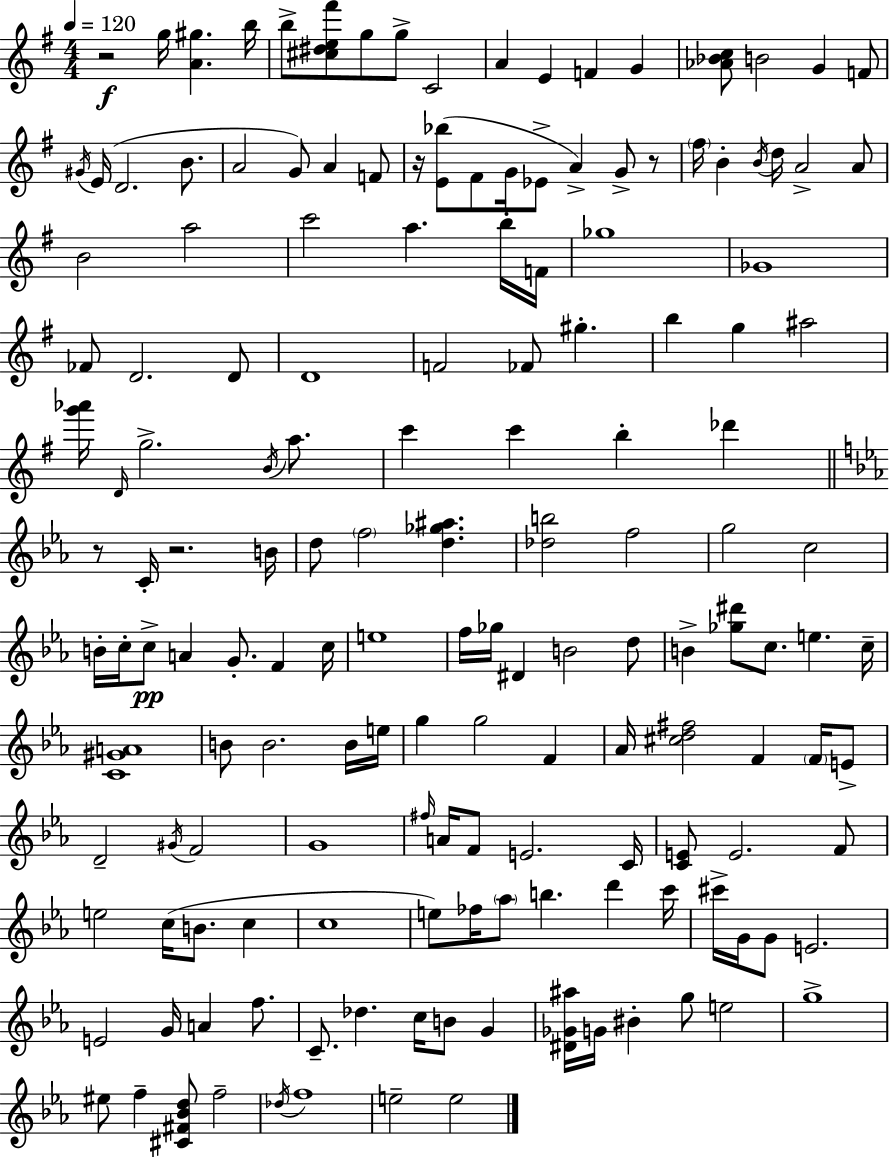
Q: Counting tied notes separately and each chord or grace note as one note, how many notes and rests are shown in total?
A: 158